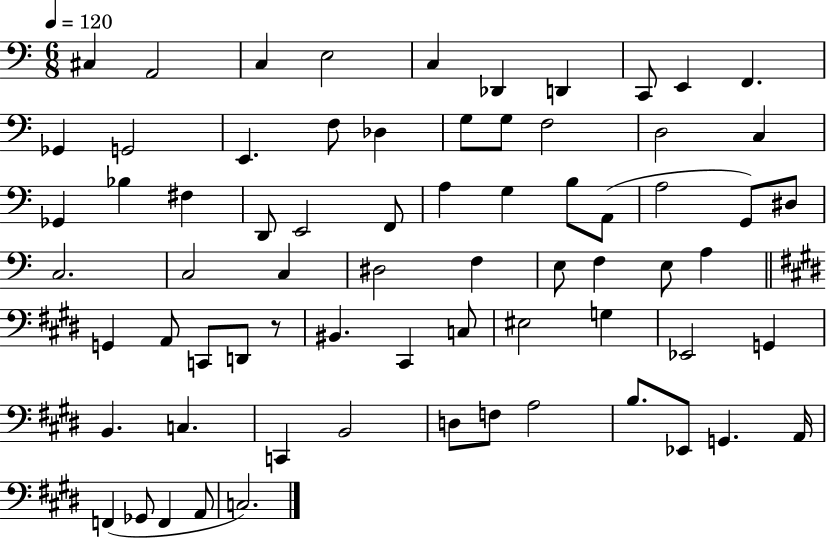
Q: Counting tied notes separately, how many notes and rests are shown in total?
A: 70